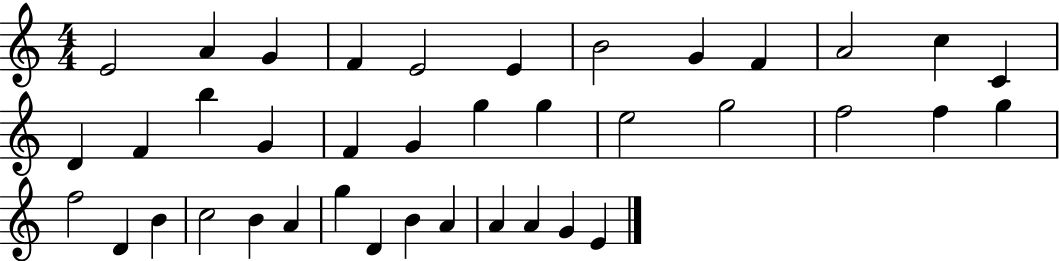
{
  \clef treble
  \numericTimeSignature
  \time 4/4
  \key c \major
  e'2 a'4 g'4 | f'4 e'2 e'4 | b'2 g'4 f'4 | a'2 c''4 c'4 | \break d'4 f'4 b''4 g'4 | f'4 g'4 g''4 g''4 | e''2 g''2 | f''2 f''4 g''4 | \break f''2 d'4 b'4 | c''2 b'4 a'4 | g''4 d'4 b'4 a'4 | a'4 a'4 g'4 e'4 | \break \bar "|."
}